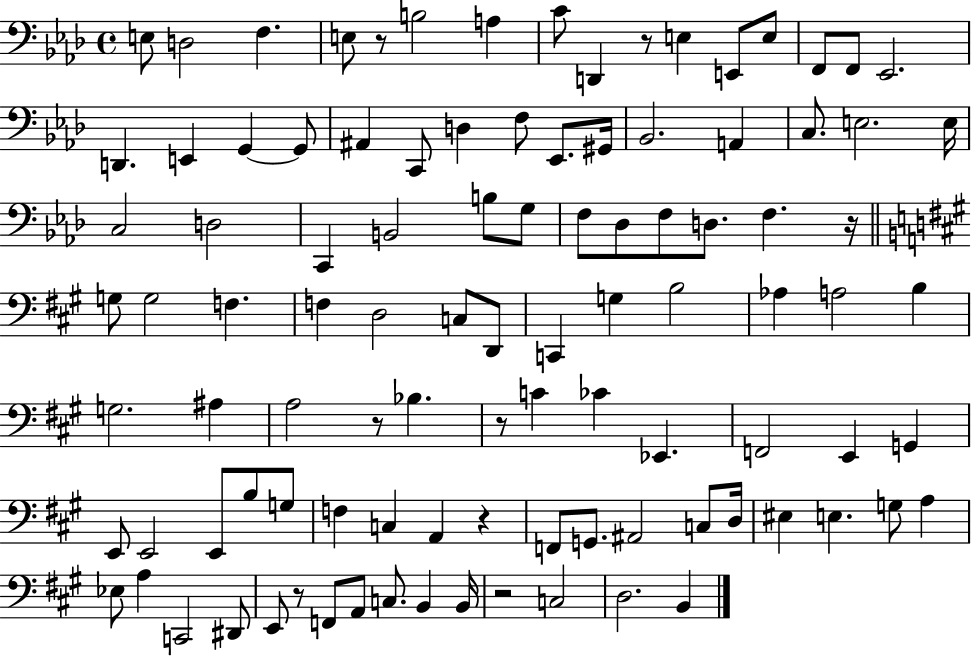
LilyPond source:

{
  \clef bass
  \time 4/4
  \defaultTimeSignature
  \key aes \major
  e8 d2 f4. | e8 r8 b2 a4 | c'8 d,4 r8 e4 e,8 e8 | f,8 f,8 ees,2. | \break d,4. e,4 g,4~ g,8 | ais,4 c,8 d4 f8 ees,8. gis,16 | bes,2. a,4 | c8. e2. e16 | \break c2 d2 | c,4 b,2 b8 g8 | f8 des8 f8 d8. f4. r16 | \bar "||" \break \key a \major g8 g2 f4. | f4 d2 c8 d,8 | c,4 g4 b2 | aes4 a2 b4 | \break g2. ais4 | a2 r8 bes4. | r8 c'4 ces'4 ees,4. | f,2 e,4 g,4 | \break e,8 e,2 e,8 b8 g8 | f4 c4 a,4 r4 | f,8 g,8. ais,2 c8 d16 | eis4 e4. g8 a4 | \break ees8 a4 c,2 dis,8 | e,8 r8 f,8 a,8 c8. b,4 b,16 | r2 c2 | d2. b,4 | \break \bar "|."
}